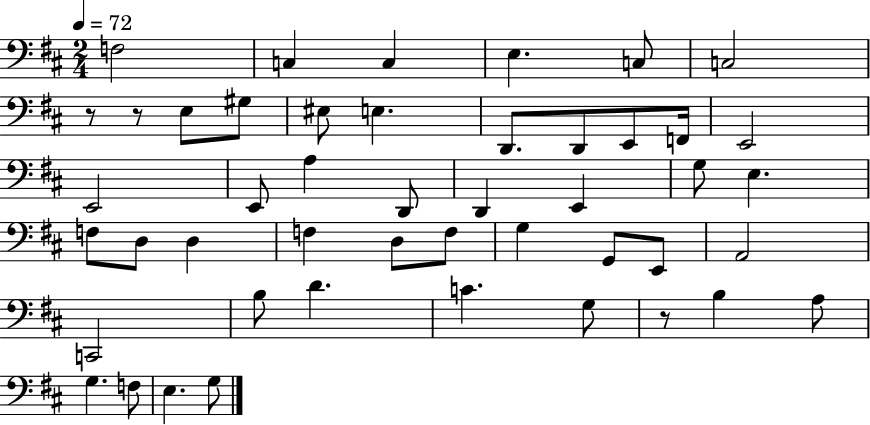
X:1
T:
M:2/4
L:1/8
Q:1/4=72
K:D clef=bass
=F,4 | =C,2 =C,2 | E,3 =C, | =C,4 |
z z E, ^G, | ^E, =E,3 | D,,3/2 D,, E,, =F,,/2 | E,,4 |
E,,4 | E,, A,2 D,, | D,,2 E,,2 | G, E,3 |
=F, D, D,2 | =F,2 D, =F, | G,2 G,, E,, | A,,4 |
=C,,4 | B, D3 | =C3 G, | z B,2 A, |
G,3 =F, | E,3 G, |]